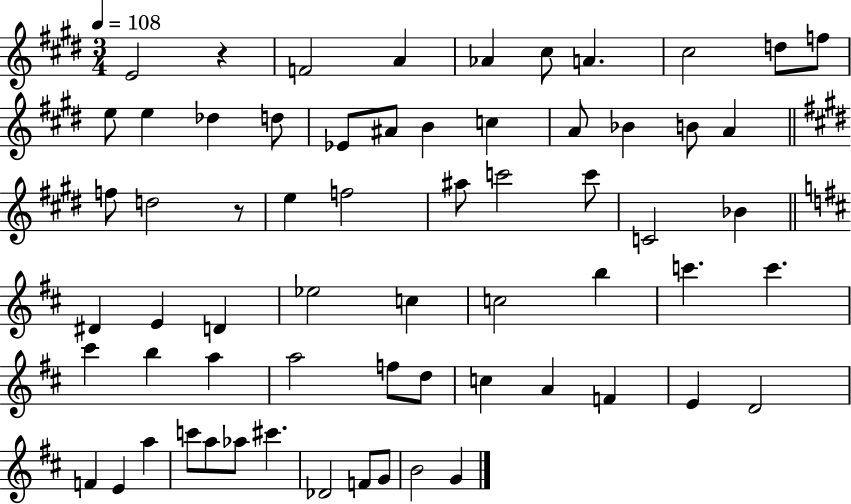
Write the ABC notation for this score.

X:1
T:
M:3/4
L:1/8
Q:1/4=108
K:E
E4 z2 | =F4 A2 | _A2 c =A3 | c4 =d =f |
e e2 _d2 =d | _E ^A B2 =c2 | A _B2 =B A2 ||
K:E
=f =d4 z | e2 =f4 | ^a =c'4 =c' | =C4 _B2 ||
K:Bm
^D2 E2 =D2 | _e4 =c2 | =c4 b2 | =c'3 =c'3 |
c'2 b2 a2 | a4 =f d | =c2 A2 =F2 | E2 D4 |
=F2 E2 a2 | =c' a _a ^c'3 | _D4 =F G | B4 G2 |]